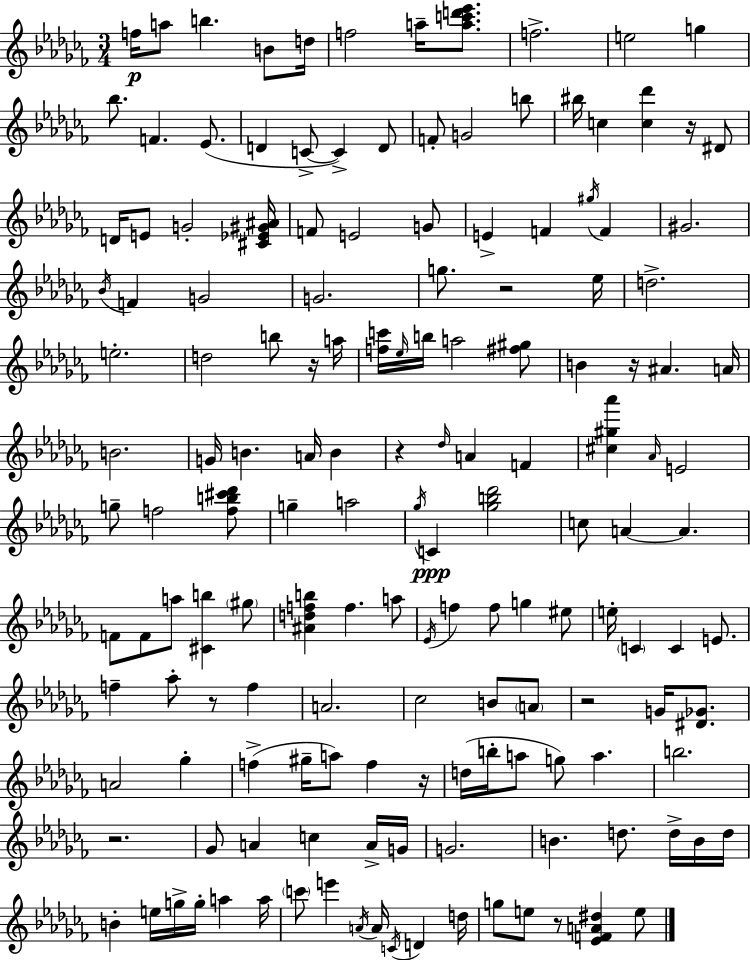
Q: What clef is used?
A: treble